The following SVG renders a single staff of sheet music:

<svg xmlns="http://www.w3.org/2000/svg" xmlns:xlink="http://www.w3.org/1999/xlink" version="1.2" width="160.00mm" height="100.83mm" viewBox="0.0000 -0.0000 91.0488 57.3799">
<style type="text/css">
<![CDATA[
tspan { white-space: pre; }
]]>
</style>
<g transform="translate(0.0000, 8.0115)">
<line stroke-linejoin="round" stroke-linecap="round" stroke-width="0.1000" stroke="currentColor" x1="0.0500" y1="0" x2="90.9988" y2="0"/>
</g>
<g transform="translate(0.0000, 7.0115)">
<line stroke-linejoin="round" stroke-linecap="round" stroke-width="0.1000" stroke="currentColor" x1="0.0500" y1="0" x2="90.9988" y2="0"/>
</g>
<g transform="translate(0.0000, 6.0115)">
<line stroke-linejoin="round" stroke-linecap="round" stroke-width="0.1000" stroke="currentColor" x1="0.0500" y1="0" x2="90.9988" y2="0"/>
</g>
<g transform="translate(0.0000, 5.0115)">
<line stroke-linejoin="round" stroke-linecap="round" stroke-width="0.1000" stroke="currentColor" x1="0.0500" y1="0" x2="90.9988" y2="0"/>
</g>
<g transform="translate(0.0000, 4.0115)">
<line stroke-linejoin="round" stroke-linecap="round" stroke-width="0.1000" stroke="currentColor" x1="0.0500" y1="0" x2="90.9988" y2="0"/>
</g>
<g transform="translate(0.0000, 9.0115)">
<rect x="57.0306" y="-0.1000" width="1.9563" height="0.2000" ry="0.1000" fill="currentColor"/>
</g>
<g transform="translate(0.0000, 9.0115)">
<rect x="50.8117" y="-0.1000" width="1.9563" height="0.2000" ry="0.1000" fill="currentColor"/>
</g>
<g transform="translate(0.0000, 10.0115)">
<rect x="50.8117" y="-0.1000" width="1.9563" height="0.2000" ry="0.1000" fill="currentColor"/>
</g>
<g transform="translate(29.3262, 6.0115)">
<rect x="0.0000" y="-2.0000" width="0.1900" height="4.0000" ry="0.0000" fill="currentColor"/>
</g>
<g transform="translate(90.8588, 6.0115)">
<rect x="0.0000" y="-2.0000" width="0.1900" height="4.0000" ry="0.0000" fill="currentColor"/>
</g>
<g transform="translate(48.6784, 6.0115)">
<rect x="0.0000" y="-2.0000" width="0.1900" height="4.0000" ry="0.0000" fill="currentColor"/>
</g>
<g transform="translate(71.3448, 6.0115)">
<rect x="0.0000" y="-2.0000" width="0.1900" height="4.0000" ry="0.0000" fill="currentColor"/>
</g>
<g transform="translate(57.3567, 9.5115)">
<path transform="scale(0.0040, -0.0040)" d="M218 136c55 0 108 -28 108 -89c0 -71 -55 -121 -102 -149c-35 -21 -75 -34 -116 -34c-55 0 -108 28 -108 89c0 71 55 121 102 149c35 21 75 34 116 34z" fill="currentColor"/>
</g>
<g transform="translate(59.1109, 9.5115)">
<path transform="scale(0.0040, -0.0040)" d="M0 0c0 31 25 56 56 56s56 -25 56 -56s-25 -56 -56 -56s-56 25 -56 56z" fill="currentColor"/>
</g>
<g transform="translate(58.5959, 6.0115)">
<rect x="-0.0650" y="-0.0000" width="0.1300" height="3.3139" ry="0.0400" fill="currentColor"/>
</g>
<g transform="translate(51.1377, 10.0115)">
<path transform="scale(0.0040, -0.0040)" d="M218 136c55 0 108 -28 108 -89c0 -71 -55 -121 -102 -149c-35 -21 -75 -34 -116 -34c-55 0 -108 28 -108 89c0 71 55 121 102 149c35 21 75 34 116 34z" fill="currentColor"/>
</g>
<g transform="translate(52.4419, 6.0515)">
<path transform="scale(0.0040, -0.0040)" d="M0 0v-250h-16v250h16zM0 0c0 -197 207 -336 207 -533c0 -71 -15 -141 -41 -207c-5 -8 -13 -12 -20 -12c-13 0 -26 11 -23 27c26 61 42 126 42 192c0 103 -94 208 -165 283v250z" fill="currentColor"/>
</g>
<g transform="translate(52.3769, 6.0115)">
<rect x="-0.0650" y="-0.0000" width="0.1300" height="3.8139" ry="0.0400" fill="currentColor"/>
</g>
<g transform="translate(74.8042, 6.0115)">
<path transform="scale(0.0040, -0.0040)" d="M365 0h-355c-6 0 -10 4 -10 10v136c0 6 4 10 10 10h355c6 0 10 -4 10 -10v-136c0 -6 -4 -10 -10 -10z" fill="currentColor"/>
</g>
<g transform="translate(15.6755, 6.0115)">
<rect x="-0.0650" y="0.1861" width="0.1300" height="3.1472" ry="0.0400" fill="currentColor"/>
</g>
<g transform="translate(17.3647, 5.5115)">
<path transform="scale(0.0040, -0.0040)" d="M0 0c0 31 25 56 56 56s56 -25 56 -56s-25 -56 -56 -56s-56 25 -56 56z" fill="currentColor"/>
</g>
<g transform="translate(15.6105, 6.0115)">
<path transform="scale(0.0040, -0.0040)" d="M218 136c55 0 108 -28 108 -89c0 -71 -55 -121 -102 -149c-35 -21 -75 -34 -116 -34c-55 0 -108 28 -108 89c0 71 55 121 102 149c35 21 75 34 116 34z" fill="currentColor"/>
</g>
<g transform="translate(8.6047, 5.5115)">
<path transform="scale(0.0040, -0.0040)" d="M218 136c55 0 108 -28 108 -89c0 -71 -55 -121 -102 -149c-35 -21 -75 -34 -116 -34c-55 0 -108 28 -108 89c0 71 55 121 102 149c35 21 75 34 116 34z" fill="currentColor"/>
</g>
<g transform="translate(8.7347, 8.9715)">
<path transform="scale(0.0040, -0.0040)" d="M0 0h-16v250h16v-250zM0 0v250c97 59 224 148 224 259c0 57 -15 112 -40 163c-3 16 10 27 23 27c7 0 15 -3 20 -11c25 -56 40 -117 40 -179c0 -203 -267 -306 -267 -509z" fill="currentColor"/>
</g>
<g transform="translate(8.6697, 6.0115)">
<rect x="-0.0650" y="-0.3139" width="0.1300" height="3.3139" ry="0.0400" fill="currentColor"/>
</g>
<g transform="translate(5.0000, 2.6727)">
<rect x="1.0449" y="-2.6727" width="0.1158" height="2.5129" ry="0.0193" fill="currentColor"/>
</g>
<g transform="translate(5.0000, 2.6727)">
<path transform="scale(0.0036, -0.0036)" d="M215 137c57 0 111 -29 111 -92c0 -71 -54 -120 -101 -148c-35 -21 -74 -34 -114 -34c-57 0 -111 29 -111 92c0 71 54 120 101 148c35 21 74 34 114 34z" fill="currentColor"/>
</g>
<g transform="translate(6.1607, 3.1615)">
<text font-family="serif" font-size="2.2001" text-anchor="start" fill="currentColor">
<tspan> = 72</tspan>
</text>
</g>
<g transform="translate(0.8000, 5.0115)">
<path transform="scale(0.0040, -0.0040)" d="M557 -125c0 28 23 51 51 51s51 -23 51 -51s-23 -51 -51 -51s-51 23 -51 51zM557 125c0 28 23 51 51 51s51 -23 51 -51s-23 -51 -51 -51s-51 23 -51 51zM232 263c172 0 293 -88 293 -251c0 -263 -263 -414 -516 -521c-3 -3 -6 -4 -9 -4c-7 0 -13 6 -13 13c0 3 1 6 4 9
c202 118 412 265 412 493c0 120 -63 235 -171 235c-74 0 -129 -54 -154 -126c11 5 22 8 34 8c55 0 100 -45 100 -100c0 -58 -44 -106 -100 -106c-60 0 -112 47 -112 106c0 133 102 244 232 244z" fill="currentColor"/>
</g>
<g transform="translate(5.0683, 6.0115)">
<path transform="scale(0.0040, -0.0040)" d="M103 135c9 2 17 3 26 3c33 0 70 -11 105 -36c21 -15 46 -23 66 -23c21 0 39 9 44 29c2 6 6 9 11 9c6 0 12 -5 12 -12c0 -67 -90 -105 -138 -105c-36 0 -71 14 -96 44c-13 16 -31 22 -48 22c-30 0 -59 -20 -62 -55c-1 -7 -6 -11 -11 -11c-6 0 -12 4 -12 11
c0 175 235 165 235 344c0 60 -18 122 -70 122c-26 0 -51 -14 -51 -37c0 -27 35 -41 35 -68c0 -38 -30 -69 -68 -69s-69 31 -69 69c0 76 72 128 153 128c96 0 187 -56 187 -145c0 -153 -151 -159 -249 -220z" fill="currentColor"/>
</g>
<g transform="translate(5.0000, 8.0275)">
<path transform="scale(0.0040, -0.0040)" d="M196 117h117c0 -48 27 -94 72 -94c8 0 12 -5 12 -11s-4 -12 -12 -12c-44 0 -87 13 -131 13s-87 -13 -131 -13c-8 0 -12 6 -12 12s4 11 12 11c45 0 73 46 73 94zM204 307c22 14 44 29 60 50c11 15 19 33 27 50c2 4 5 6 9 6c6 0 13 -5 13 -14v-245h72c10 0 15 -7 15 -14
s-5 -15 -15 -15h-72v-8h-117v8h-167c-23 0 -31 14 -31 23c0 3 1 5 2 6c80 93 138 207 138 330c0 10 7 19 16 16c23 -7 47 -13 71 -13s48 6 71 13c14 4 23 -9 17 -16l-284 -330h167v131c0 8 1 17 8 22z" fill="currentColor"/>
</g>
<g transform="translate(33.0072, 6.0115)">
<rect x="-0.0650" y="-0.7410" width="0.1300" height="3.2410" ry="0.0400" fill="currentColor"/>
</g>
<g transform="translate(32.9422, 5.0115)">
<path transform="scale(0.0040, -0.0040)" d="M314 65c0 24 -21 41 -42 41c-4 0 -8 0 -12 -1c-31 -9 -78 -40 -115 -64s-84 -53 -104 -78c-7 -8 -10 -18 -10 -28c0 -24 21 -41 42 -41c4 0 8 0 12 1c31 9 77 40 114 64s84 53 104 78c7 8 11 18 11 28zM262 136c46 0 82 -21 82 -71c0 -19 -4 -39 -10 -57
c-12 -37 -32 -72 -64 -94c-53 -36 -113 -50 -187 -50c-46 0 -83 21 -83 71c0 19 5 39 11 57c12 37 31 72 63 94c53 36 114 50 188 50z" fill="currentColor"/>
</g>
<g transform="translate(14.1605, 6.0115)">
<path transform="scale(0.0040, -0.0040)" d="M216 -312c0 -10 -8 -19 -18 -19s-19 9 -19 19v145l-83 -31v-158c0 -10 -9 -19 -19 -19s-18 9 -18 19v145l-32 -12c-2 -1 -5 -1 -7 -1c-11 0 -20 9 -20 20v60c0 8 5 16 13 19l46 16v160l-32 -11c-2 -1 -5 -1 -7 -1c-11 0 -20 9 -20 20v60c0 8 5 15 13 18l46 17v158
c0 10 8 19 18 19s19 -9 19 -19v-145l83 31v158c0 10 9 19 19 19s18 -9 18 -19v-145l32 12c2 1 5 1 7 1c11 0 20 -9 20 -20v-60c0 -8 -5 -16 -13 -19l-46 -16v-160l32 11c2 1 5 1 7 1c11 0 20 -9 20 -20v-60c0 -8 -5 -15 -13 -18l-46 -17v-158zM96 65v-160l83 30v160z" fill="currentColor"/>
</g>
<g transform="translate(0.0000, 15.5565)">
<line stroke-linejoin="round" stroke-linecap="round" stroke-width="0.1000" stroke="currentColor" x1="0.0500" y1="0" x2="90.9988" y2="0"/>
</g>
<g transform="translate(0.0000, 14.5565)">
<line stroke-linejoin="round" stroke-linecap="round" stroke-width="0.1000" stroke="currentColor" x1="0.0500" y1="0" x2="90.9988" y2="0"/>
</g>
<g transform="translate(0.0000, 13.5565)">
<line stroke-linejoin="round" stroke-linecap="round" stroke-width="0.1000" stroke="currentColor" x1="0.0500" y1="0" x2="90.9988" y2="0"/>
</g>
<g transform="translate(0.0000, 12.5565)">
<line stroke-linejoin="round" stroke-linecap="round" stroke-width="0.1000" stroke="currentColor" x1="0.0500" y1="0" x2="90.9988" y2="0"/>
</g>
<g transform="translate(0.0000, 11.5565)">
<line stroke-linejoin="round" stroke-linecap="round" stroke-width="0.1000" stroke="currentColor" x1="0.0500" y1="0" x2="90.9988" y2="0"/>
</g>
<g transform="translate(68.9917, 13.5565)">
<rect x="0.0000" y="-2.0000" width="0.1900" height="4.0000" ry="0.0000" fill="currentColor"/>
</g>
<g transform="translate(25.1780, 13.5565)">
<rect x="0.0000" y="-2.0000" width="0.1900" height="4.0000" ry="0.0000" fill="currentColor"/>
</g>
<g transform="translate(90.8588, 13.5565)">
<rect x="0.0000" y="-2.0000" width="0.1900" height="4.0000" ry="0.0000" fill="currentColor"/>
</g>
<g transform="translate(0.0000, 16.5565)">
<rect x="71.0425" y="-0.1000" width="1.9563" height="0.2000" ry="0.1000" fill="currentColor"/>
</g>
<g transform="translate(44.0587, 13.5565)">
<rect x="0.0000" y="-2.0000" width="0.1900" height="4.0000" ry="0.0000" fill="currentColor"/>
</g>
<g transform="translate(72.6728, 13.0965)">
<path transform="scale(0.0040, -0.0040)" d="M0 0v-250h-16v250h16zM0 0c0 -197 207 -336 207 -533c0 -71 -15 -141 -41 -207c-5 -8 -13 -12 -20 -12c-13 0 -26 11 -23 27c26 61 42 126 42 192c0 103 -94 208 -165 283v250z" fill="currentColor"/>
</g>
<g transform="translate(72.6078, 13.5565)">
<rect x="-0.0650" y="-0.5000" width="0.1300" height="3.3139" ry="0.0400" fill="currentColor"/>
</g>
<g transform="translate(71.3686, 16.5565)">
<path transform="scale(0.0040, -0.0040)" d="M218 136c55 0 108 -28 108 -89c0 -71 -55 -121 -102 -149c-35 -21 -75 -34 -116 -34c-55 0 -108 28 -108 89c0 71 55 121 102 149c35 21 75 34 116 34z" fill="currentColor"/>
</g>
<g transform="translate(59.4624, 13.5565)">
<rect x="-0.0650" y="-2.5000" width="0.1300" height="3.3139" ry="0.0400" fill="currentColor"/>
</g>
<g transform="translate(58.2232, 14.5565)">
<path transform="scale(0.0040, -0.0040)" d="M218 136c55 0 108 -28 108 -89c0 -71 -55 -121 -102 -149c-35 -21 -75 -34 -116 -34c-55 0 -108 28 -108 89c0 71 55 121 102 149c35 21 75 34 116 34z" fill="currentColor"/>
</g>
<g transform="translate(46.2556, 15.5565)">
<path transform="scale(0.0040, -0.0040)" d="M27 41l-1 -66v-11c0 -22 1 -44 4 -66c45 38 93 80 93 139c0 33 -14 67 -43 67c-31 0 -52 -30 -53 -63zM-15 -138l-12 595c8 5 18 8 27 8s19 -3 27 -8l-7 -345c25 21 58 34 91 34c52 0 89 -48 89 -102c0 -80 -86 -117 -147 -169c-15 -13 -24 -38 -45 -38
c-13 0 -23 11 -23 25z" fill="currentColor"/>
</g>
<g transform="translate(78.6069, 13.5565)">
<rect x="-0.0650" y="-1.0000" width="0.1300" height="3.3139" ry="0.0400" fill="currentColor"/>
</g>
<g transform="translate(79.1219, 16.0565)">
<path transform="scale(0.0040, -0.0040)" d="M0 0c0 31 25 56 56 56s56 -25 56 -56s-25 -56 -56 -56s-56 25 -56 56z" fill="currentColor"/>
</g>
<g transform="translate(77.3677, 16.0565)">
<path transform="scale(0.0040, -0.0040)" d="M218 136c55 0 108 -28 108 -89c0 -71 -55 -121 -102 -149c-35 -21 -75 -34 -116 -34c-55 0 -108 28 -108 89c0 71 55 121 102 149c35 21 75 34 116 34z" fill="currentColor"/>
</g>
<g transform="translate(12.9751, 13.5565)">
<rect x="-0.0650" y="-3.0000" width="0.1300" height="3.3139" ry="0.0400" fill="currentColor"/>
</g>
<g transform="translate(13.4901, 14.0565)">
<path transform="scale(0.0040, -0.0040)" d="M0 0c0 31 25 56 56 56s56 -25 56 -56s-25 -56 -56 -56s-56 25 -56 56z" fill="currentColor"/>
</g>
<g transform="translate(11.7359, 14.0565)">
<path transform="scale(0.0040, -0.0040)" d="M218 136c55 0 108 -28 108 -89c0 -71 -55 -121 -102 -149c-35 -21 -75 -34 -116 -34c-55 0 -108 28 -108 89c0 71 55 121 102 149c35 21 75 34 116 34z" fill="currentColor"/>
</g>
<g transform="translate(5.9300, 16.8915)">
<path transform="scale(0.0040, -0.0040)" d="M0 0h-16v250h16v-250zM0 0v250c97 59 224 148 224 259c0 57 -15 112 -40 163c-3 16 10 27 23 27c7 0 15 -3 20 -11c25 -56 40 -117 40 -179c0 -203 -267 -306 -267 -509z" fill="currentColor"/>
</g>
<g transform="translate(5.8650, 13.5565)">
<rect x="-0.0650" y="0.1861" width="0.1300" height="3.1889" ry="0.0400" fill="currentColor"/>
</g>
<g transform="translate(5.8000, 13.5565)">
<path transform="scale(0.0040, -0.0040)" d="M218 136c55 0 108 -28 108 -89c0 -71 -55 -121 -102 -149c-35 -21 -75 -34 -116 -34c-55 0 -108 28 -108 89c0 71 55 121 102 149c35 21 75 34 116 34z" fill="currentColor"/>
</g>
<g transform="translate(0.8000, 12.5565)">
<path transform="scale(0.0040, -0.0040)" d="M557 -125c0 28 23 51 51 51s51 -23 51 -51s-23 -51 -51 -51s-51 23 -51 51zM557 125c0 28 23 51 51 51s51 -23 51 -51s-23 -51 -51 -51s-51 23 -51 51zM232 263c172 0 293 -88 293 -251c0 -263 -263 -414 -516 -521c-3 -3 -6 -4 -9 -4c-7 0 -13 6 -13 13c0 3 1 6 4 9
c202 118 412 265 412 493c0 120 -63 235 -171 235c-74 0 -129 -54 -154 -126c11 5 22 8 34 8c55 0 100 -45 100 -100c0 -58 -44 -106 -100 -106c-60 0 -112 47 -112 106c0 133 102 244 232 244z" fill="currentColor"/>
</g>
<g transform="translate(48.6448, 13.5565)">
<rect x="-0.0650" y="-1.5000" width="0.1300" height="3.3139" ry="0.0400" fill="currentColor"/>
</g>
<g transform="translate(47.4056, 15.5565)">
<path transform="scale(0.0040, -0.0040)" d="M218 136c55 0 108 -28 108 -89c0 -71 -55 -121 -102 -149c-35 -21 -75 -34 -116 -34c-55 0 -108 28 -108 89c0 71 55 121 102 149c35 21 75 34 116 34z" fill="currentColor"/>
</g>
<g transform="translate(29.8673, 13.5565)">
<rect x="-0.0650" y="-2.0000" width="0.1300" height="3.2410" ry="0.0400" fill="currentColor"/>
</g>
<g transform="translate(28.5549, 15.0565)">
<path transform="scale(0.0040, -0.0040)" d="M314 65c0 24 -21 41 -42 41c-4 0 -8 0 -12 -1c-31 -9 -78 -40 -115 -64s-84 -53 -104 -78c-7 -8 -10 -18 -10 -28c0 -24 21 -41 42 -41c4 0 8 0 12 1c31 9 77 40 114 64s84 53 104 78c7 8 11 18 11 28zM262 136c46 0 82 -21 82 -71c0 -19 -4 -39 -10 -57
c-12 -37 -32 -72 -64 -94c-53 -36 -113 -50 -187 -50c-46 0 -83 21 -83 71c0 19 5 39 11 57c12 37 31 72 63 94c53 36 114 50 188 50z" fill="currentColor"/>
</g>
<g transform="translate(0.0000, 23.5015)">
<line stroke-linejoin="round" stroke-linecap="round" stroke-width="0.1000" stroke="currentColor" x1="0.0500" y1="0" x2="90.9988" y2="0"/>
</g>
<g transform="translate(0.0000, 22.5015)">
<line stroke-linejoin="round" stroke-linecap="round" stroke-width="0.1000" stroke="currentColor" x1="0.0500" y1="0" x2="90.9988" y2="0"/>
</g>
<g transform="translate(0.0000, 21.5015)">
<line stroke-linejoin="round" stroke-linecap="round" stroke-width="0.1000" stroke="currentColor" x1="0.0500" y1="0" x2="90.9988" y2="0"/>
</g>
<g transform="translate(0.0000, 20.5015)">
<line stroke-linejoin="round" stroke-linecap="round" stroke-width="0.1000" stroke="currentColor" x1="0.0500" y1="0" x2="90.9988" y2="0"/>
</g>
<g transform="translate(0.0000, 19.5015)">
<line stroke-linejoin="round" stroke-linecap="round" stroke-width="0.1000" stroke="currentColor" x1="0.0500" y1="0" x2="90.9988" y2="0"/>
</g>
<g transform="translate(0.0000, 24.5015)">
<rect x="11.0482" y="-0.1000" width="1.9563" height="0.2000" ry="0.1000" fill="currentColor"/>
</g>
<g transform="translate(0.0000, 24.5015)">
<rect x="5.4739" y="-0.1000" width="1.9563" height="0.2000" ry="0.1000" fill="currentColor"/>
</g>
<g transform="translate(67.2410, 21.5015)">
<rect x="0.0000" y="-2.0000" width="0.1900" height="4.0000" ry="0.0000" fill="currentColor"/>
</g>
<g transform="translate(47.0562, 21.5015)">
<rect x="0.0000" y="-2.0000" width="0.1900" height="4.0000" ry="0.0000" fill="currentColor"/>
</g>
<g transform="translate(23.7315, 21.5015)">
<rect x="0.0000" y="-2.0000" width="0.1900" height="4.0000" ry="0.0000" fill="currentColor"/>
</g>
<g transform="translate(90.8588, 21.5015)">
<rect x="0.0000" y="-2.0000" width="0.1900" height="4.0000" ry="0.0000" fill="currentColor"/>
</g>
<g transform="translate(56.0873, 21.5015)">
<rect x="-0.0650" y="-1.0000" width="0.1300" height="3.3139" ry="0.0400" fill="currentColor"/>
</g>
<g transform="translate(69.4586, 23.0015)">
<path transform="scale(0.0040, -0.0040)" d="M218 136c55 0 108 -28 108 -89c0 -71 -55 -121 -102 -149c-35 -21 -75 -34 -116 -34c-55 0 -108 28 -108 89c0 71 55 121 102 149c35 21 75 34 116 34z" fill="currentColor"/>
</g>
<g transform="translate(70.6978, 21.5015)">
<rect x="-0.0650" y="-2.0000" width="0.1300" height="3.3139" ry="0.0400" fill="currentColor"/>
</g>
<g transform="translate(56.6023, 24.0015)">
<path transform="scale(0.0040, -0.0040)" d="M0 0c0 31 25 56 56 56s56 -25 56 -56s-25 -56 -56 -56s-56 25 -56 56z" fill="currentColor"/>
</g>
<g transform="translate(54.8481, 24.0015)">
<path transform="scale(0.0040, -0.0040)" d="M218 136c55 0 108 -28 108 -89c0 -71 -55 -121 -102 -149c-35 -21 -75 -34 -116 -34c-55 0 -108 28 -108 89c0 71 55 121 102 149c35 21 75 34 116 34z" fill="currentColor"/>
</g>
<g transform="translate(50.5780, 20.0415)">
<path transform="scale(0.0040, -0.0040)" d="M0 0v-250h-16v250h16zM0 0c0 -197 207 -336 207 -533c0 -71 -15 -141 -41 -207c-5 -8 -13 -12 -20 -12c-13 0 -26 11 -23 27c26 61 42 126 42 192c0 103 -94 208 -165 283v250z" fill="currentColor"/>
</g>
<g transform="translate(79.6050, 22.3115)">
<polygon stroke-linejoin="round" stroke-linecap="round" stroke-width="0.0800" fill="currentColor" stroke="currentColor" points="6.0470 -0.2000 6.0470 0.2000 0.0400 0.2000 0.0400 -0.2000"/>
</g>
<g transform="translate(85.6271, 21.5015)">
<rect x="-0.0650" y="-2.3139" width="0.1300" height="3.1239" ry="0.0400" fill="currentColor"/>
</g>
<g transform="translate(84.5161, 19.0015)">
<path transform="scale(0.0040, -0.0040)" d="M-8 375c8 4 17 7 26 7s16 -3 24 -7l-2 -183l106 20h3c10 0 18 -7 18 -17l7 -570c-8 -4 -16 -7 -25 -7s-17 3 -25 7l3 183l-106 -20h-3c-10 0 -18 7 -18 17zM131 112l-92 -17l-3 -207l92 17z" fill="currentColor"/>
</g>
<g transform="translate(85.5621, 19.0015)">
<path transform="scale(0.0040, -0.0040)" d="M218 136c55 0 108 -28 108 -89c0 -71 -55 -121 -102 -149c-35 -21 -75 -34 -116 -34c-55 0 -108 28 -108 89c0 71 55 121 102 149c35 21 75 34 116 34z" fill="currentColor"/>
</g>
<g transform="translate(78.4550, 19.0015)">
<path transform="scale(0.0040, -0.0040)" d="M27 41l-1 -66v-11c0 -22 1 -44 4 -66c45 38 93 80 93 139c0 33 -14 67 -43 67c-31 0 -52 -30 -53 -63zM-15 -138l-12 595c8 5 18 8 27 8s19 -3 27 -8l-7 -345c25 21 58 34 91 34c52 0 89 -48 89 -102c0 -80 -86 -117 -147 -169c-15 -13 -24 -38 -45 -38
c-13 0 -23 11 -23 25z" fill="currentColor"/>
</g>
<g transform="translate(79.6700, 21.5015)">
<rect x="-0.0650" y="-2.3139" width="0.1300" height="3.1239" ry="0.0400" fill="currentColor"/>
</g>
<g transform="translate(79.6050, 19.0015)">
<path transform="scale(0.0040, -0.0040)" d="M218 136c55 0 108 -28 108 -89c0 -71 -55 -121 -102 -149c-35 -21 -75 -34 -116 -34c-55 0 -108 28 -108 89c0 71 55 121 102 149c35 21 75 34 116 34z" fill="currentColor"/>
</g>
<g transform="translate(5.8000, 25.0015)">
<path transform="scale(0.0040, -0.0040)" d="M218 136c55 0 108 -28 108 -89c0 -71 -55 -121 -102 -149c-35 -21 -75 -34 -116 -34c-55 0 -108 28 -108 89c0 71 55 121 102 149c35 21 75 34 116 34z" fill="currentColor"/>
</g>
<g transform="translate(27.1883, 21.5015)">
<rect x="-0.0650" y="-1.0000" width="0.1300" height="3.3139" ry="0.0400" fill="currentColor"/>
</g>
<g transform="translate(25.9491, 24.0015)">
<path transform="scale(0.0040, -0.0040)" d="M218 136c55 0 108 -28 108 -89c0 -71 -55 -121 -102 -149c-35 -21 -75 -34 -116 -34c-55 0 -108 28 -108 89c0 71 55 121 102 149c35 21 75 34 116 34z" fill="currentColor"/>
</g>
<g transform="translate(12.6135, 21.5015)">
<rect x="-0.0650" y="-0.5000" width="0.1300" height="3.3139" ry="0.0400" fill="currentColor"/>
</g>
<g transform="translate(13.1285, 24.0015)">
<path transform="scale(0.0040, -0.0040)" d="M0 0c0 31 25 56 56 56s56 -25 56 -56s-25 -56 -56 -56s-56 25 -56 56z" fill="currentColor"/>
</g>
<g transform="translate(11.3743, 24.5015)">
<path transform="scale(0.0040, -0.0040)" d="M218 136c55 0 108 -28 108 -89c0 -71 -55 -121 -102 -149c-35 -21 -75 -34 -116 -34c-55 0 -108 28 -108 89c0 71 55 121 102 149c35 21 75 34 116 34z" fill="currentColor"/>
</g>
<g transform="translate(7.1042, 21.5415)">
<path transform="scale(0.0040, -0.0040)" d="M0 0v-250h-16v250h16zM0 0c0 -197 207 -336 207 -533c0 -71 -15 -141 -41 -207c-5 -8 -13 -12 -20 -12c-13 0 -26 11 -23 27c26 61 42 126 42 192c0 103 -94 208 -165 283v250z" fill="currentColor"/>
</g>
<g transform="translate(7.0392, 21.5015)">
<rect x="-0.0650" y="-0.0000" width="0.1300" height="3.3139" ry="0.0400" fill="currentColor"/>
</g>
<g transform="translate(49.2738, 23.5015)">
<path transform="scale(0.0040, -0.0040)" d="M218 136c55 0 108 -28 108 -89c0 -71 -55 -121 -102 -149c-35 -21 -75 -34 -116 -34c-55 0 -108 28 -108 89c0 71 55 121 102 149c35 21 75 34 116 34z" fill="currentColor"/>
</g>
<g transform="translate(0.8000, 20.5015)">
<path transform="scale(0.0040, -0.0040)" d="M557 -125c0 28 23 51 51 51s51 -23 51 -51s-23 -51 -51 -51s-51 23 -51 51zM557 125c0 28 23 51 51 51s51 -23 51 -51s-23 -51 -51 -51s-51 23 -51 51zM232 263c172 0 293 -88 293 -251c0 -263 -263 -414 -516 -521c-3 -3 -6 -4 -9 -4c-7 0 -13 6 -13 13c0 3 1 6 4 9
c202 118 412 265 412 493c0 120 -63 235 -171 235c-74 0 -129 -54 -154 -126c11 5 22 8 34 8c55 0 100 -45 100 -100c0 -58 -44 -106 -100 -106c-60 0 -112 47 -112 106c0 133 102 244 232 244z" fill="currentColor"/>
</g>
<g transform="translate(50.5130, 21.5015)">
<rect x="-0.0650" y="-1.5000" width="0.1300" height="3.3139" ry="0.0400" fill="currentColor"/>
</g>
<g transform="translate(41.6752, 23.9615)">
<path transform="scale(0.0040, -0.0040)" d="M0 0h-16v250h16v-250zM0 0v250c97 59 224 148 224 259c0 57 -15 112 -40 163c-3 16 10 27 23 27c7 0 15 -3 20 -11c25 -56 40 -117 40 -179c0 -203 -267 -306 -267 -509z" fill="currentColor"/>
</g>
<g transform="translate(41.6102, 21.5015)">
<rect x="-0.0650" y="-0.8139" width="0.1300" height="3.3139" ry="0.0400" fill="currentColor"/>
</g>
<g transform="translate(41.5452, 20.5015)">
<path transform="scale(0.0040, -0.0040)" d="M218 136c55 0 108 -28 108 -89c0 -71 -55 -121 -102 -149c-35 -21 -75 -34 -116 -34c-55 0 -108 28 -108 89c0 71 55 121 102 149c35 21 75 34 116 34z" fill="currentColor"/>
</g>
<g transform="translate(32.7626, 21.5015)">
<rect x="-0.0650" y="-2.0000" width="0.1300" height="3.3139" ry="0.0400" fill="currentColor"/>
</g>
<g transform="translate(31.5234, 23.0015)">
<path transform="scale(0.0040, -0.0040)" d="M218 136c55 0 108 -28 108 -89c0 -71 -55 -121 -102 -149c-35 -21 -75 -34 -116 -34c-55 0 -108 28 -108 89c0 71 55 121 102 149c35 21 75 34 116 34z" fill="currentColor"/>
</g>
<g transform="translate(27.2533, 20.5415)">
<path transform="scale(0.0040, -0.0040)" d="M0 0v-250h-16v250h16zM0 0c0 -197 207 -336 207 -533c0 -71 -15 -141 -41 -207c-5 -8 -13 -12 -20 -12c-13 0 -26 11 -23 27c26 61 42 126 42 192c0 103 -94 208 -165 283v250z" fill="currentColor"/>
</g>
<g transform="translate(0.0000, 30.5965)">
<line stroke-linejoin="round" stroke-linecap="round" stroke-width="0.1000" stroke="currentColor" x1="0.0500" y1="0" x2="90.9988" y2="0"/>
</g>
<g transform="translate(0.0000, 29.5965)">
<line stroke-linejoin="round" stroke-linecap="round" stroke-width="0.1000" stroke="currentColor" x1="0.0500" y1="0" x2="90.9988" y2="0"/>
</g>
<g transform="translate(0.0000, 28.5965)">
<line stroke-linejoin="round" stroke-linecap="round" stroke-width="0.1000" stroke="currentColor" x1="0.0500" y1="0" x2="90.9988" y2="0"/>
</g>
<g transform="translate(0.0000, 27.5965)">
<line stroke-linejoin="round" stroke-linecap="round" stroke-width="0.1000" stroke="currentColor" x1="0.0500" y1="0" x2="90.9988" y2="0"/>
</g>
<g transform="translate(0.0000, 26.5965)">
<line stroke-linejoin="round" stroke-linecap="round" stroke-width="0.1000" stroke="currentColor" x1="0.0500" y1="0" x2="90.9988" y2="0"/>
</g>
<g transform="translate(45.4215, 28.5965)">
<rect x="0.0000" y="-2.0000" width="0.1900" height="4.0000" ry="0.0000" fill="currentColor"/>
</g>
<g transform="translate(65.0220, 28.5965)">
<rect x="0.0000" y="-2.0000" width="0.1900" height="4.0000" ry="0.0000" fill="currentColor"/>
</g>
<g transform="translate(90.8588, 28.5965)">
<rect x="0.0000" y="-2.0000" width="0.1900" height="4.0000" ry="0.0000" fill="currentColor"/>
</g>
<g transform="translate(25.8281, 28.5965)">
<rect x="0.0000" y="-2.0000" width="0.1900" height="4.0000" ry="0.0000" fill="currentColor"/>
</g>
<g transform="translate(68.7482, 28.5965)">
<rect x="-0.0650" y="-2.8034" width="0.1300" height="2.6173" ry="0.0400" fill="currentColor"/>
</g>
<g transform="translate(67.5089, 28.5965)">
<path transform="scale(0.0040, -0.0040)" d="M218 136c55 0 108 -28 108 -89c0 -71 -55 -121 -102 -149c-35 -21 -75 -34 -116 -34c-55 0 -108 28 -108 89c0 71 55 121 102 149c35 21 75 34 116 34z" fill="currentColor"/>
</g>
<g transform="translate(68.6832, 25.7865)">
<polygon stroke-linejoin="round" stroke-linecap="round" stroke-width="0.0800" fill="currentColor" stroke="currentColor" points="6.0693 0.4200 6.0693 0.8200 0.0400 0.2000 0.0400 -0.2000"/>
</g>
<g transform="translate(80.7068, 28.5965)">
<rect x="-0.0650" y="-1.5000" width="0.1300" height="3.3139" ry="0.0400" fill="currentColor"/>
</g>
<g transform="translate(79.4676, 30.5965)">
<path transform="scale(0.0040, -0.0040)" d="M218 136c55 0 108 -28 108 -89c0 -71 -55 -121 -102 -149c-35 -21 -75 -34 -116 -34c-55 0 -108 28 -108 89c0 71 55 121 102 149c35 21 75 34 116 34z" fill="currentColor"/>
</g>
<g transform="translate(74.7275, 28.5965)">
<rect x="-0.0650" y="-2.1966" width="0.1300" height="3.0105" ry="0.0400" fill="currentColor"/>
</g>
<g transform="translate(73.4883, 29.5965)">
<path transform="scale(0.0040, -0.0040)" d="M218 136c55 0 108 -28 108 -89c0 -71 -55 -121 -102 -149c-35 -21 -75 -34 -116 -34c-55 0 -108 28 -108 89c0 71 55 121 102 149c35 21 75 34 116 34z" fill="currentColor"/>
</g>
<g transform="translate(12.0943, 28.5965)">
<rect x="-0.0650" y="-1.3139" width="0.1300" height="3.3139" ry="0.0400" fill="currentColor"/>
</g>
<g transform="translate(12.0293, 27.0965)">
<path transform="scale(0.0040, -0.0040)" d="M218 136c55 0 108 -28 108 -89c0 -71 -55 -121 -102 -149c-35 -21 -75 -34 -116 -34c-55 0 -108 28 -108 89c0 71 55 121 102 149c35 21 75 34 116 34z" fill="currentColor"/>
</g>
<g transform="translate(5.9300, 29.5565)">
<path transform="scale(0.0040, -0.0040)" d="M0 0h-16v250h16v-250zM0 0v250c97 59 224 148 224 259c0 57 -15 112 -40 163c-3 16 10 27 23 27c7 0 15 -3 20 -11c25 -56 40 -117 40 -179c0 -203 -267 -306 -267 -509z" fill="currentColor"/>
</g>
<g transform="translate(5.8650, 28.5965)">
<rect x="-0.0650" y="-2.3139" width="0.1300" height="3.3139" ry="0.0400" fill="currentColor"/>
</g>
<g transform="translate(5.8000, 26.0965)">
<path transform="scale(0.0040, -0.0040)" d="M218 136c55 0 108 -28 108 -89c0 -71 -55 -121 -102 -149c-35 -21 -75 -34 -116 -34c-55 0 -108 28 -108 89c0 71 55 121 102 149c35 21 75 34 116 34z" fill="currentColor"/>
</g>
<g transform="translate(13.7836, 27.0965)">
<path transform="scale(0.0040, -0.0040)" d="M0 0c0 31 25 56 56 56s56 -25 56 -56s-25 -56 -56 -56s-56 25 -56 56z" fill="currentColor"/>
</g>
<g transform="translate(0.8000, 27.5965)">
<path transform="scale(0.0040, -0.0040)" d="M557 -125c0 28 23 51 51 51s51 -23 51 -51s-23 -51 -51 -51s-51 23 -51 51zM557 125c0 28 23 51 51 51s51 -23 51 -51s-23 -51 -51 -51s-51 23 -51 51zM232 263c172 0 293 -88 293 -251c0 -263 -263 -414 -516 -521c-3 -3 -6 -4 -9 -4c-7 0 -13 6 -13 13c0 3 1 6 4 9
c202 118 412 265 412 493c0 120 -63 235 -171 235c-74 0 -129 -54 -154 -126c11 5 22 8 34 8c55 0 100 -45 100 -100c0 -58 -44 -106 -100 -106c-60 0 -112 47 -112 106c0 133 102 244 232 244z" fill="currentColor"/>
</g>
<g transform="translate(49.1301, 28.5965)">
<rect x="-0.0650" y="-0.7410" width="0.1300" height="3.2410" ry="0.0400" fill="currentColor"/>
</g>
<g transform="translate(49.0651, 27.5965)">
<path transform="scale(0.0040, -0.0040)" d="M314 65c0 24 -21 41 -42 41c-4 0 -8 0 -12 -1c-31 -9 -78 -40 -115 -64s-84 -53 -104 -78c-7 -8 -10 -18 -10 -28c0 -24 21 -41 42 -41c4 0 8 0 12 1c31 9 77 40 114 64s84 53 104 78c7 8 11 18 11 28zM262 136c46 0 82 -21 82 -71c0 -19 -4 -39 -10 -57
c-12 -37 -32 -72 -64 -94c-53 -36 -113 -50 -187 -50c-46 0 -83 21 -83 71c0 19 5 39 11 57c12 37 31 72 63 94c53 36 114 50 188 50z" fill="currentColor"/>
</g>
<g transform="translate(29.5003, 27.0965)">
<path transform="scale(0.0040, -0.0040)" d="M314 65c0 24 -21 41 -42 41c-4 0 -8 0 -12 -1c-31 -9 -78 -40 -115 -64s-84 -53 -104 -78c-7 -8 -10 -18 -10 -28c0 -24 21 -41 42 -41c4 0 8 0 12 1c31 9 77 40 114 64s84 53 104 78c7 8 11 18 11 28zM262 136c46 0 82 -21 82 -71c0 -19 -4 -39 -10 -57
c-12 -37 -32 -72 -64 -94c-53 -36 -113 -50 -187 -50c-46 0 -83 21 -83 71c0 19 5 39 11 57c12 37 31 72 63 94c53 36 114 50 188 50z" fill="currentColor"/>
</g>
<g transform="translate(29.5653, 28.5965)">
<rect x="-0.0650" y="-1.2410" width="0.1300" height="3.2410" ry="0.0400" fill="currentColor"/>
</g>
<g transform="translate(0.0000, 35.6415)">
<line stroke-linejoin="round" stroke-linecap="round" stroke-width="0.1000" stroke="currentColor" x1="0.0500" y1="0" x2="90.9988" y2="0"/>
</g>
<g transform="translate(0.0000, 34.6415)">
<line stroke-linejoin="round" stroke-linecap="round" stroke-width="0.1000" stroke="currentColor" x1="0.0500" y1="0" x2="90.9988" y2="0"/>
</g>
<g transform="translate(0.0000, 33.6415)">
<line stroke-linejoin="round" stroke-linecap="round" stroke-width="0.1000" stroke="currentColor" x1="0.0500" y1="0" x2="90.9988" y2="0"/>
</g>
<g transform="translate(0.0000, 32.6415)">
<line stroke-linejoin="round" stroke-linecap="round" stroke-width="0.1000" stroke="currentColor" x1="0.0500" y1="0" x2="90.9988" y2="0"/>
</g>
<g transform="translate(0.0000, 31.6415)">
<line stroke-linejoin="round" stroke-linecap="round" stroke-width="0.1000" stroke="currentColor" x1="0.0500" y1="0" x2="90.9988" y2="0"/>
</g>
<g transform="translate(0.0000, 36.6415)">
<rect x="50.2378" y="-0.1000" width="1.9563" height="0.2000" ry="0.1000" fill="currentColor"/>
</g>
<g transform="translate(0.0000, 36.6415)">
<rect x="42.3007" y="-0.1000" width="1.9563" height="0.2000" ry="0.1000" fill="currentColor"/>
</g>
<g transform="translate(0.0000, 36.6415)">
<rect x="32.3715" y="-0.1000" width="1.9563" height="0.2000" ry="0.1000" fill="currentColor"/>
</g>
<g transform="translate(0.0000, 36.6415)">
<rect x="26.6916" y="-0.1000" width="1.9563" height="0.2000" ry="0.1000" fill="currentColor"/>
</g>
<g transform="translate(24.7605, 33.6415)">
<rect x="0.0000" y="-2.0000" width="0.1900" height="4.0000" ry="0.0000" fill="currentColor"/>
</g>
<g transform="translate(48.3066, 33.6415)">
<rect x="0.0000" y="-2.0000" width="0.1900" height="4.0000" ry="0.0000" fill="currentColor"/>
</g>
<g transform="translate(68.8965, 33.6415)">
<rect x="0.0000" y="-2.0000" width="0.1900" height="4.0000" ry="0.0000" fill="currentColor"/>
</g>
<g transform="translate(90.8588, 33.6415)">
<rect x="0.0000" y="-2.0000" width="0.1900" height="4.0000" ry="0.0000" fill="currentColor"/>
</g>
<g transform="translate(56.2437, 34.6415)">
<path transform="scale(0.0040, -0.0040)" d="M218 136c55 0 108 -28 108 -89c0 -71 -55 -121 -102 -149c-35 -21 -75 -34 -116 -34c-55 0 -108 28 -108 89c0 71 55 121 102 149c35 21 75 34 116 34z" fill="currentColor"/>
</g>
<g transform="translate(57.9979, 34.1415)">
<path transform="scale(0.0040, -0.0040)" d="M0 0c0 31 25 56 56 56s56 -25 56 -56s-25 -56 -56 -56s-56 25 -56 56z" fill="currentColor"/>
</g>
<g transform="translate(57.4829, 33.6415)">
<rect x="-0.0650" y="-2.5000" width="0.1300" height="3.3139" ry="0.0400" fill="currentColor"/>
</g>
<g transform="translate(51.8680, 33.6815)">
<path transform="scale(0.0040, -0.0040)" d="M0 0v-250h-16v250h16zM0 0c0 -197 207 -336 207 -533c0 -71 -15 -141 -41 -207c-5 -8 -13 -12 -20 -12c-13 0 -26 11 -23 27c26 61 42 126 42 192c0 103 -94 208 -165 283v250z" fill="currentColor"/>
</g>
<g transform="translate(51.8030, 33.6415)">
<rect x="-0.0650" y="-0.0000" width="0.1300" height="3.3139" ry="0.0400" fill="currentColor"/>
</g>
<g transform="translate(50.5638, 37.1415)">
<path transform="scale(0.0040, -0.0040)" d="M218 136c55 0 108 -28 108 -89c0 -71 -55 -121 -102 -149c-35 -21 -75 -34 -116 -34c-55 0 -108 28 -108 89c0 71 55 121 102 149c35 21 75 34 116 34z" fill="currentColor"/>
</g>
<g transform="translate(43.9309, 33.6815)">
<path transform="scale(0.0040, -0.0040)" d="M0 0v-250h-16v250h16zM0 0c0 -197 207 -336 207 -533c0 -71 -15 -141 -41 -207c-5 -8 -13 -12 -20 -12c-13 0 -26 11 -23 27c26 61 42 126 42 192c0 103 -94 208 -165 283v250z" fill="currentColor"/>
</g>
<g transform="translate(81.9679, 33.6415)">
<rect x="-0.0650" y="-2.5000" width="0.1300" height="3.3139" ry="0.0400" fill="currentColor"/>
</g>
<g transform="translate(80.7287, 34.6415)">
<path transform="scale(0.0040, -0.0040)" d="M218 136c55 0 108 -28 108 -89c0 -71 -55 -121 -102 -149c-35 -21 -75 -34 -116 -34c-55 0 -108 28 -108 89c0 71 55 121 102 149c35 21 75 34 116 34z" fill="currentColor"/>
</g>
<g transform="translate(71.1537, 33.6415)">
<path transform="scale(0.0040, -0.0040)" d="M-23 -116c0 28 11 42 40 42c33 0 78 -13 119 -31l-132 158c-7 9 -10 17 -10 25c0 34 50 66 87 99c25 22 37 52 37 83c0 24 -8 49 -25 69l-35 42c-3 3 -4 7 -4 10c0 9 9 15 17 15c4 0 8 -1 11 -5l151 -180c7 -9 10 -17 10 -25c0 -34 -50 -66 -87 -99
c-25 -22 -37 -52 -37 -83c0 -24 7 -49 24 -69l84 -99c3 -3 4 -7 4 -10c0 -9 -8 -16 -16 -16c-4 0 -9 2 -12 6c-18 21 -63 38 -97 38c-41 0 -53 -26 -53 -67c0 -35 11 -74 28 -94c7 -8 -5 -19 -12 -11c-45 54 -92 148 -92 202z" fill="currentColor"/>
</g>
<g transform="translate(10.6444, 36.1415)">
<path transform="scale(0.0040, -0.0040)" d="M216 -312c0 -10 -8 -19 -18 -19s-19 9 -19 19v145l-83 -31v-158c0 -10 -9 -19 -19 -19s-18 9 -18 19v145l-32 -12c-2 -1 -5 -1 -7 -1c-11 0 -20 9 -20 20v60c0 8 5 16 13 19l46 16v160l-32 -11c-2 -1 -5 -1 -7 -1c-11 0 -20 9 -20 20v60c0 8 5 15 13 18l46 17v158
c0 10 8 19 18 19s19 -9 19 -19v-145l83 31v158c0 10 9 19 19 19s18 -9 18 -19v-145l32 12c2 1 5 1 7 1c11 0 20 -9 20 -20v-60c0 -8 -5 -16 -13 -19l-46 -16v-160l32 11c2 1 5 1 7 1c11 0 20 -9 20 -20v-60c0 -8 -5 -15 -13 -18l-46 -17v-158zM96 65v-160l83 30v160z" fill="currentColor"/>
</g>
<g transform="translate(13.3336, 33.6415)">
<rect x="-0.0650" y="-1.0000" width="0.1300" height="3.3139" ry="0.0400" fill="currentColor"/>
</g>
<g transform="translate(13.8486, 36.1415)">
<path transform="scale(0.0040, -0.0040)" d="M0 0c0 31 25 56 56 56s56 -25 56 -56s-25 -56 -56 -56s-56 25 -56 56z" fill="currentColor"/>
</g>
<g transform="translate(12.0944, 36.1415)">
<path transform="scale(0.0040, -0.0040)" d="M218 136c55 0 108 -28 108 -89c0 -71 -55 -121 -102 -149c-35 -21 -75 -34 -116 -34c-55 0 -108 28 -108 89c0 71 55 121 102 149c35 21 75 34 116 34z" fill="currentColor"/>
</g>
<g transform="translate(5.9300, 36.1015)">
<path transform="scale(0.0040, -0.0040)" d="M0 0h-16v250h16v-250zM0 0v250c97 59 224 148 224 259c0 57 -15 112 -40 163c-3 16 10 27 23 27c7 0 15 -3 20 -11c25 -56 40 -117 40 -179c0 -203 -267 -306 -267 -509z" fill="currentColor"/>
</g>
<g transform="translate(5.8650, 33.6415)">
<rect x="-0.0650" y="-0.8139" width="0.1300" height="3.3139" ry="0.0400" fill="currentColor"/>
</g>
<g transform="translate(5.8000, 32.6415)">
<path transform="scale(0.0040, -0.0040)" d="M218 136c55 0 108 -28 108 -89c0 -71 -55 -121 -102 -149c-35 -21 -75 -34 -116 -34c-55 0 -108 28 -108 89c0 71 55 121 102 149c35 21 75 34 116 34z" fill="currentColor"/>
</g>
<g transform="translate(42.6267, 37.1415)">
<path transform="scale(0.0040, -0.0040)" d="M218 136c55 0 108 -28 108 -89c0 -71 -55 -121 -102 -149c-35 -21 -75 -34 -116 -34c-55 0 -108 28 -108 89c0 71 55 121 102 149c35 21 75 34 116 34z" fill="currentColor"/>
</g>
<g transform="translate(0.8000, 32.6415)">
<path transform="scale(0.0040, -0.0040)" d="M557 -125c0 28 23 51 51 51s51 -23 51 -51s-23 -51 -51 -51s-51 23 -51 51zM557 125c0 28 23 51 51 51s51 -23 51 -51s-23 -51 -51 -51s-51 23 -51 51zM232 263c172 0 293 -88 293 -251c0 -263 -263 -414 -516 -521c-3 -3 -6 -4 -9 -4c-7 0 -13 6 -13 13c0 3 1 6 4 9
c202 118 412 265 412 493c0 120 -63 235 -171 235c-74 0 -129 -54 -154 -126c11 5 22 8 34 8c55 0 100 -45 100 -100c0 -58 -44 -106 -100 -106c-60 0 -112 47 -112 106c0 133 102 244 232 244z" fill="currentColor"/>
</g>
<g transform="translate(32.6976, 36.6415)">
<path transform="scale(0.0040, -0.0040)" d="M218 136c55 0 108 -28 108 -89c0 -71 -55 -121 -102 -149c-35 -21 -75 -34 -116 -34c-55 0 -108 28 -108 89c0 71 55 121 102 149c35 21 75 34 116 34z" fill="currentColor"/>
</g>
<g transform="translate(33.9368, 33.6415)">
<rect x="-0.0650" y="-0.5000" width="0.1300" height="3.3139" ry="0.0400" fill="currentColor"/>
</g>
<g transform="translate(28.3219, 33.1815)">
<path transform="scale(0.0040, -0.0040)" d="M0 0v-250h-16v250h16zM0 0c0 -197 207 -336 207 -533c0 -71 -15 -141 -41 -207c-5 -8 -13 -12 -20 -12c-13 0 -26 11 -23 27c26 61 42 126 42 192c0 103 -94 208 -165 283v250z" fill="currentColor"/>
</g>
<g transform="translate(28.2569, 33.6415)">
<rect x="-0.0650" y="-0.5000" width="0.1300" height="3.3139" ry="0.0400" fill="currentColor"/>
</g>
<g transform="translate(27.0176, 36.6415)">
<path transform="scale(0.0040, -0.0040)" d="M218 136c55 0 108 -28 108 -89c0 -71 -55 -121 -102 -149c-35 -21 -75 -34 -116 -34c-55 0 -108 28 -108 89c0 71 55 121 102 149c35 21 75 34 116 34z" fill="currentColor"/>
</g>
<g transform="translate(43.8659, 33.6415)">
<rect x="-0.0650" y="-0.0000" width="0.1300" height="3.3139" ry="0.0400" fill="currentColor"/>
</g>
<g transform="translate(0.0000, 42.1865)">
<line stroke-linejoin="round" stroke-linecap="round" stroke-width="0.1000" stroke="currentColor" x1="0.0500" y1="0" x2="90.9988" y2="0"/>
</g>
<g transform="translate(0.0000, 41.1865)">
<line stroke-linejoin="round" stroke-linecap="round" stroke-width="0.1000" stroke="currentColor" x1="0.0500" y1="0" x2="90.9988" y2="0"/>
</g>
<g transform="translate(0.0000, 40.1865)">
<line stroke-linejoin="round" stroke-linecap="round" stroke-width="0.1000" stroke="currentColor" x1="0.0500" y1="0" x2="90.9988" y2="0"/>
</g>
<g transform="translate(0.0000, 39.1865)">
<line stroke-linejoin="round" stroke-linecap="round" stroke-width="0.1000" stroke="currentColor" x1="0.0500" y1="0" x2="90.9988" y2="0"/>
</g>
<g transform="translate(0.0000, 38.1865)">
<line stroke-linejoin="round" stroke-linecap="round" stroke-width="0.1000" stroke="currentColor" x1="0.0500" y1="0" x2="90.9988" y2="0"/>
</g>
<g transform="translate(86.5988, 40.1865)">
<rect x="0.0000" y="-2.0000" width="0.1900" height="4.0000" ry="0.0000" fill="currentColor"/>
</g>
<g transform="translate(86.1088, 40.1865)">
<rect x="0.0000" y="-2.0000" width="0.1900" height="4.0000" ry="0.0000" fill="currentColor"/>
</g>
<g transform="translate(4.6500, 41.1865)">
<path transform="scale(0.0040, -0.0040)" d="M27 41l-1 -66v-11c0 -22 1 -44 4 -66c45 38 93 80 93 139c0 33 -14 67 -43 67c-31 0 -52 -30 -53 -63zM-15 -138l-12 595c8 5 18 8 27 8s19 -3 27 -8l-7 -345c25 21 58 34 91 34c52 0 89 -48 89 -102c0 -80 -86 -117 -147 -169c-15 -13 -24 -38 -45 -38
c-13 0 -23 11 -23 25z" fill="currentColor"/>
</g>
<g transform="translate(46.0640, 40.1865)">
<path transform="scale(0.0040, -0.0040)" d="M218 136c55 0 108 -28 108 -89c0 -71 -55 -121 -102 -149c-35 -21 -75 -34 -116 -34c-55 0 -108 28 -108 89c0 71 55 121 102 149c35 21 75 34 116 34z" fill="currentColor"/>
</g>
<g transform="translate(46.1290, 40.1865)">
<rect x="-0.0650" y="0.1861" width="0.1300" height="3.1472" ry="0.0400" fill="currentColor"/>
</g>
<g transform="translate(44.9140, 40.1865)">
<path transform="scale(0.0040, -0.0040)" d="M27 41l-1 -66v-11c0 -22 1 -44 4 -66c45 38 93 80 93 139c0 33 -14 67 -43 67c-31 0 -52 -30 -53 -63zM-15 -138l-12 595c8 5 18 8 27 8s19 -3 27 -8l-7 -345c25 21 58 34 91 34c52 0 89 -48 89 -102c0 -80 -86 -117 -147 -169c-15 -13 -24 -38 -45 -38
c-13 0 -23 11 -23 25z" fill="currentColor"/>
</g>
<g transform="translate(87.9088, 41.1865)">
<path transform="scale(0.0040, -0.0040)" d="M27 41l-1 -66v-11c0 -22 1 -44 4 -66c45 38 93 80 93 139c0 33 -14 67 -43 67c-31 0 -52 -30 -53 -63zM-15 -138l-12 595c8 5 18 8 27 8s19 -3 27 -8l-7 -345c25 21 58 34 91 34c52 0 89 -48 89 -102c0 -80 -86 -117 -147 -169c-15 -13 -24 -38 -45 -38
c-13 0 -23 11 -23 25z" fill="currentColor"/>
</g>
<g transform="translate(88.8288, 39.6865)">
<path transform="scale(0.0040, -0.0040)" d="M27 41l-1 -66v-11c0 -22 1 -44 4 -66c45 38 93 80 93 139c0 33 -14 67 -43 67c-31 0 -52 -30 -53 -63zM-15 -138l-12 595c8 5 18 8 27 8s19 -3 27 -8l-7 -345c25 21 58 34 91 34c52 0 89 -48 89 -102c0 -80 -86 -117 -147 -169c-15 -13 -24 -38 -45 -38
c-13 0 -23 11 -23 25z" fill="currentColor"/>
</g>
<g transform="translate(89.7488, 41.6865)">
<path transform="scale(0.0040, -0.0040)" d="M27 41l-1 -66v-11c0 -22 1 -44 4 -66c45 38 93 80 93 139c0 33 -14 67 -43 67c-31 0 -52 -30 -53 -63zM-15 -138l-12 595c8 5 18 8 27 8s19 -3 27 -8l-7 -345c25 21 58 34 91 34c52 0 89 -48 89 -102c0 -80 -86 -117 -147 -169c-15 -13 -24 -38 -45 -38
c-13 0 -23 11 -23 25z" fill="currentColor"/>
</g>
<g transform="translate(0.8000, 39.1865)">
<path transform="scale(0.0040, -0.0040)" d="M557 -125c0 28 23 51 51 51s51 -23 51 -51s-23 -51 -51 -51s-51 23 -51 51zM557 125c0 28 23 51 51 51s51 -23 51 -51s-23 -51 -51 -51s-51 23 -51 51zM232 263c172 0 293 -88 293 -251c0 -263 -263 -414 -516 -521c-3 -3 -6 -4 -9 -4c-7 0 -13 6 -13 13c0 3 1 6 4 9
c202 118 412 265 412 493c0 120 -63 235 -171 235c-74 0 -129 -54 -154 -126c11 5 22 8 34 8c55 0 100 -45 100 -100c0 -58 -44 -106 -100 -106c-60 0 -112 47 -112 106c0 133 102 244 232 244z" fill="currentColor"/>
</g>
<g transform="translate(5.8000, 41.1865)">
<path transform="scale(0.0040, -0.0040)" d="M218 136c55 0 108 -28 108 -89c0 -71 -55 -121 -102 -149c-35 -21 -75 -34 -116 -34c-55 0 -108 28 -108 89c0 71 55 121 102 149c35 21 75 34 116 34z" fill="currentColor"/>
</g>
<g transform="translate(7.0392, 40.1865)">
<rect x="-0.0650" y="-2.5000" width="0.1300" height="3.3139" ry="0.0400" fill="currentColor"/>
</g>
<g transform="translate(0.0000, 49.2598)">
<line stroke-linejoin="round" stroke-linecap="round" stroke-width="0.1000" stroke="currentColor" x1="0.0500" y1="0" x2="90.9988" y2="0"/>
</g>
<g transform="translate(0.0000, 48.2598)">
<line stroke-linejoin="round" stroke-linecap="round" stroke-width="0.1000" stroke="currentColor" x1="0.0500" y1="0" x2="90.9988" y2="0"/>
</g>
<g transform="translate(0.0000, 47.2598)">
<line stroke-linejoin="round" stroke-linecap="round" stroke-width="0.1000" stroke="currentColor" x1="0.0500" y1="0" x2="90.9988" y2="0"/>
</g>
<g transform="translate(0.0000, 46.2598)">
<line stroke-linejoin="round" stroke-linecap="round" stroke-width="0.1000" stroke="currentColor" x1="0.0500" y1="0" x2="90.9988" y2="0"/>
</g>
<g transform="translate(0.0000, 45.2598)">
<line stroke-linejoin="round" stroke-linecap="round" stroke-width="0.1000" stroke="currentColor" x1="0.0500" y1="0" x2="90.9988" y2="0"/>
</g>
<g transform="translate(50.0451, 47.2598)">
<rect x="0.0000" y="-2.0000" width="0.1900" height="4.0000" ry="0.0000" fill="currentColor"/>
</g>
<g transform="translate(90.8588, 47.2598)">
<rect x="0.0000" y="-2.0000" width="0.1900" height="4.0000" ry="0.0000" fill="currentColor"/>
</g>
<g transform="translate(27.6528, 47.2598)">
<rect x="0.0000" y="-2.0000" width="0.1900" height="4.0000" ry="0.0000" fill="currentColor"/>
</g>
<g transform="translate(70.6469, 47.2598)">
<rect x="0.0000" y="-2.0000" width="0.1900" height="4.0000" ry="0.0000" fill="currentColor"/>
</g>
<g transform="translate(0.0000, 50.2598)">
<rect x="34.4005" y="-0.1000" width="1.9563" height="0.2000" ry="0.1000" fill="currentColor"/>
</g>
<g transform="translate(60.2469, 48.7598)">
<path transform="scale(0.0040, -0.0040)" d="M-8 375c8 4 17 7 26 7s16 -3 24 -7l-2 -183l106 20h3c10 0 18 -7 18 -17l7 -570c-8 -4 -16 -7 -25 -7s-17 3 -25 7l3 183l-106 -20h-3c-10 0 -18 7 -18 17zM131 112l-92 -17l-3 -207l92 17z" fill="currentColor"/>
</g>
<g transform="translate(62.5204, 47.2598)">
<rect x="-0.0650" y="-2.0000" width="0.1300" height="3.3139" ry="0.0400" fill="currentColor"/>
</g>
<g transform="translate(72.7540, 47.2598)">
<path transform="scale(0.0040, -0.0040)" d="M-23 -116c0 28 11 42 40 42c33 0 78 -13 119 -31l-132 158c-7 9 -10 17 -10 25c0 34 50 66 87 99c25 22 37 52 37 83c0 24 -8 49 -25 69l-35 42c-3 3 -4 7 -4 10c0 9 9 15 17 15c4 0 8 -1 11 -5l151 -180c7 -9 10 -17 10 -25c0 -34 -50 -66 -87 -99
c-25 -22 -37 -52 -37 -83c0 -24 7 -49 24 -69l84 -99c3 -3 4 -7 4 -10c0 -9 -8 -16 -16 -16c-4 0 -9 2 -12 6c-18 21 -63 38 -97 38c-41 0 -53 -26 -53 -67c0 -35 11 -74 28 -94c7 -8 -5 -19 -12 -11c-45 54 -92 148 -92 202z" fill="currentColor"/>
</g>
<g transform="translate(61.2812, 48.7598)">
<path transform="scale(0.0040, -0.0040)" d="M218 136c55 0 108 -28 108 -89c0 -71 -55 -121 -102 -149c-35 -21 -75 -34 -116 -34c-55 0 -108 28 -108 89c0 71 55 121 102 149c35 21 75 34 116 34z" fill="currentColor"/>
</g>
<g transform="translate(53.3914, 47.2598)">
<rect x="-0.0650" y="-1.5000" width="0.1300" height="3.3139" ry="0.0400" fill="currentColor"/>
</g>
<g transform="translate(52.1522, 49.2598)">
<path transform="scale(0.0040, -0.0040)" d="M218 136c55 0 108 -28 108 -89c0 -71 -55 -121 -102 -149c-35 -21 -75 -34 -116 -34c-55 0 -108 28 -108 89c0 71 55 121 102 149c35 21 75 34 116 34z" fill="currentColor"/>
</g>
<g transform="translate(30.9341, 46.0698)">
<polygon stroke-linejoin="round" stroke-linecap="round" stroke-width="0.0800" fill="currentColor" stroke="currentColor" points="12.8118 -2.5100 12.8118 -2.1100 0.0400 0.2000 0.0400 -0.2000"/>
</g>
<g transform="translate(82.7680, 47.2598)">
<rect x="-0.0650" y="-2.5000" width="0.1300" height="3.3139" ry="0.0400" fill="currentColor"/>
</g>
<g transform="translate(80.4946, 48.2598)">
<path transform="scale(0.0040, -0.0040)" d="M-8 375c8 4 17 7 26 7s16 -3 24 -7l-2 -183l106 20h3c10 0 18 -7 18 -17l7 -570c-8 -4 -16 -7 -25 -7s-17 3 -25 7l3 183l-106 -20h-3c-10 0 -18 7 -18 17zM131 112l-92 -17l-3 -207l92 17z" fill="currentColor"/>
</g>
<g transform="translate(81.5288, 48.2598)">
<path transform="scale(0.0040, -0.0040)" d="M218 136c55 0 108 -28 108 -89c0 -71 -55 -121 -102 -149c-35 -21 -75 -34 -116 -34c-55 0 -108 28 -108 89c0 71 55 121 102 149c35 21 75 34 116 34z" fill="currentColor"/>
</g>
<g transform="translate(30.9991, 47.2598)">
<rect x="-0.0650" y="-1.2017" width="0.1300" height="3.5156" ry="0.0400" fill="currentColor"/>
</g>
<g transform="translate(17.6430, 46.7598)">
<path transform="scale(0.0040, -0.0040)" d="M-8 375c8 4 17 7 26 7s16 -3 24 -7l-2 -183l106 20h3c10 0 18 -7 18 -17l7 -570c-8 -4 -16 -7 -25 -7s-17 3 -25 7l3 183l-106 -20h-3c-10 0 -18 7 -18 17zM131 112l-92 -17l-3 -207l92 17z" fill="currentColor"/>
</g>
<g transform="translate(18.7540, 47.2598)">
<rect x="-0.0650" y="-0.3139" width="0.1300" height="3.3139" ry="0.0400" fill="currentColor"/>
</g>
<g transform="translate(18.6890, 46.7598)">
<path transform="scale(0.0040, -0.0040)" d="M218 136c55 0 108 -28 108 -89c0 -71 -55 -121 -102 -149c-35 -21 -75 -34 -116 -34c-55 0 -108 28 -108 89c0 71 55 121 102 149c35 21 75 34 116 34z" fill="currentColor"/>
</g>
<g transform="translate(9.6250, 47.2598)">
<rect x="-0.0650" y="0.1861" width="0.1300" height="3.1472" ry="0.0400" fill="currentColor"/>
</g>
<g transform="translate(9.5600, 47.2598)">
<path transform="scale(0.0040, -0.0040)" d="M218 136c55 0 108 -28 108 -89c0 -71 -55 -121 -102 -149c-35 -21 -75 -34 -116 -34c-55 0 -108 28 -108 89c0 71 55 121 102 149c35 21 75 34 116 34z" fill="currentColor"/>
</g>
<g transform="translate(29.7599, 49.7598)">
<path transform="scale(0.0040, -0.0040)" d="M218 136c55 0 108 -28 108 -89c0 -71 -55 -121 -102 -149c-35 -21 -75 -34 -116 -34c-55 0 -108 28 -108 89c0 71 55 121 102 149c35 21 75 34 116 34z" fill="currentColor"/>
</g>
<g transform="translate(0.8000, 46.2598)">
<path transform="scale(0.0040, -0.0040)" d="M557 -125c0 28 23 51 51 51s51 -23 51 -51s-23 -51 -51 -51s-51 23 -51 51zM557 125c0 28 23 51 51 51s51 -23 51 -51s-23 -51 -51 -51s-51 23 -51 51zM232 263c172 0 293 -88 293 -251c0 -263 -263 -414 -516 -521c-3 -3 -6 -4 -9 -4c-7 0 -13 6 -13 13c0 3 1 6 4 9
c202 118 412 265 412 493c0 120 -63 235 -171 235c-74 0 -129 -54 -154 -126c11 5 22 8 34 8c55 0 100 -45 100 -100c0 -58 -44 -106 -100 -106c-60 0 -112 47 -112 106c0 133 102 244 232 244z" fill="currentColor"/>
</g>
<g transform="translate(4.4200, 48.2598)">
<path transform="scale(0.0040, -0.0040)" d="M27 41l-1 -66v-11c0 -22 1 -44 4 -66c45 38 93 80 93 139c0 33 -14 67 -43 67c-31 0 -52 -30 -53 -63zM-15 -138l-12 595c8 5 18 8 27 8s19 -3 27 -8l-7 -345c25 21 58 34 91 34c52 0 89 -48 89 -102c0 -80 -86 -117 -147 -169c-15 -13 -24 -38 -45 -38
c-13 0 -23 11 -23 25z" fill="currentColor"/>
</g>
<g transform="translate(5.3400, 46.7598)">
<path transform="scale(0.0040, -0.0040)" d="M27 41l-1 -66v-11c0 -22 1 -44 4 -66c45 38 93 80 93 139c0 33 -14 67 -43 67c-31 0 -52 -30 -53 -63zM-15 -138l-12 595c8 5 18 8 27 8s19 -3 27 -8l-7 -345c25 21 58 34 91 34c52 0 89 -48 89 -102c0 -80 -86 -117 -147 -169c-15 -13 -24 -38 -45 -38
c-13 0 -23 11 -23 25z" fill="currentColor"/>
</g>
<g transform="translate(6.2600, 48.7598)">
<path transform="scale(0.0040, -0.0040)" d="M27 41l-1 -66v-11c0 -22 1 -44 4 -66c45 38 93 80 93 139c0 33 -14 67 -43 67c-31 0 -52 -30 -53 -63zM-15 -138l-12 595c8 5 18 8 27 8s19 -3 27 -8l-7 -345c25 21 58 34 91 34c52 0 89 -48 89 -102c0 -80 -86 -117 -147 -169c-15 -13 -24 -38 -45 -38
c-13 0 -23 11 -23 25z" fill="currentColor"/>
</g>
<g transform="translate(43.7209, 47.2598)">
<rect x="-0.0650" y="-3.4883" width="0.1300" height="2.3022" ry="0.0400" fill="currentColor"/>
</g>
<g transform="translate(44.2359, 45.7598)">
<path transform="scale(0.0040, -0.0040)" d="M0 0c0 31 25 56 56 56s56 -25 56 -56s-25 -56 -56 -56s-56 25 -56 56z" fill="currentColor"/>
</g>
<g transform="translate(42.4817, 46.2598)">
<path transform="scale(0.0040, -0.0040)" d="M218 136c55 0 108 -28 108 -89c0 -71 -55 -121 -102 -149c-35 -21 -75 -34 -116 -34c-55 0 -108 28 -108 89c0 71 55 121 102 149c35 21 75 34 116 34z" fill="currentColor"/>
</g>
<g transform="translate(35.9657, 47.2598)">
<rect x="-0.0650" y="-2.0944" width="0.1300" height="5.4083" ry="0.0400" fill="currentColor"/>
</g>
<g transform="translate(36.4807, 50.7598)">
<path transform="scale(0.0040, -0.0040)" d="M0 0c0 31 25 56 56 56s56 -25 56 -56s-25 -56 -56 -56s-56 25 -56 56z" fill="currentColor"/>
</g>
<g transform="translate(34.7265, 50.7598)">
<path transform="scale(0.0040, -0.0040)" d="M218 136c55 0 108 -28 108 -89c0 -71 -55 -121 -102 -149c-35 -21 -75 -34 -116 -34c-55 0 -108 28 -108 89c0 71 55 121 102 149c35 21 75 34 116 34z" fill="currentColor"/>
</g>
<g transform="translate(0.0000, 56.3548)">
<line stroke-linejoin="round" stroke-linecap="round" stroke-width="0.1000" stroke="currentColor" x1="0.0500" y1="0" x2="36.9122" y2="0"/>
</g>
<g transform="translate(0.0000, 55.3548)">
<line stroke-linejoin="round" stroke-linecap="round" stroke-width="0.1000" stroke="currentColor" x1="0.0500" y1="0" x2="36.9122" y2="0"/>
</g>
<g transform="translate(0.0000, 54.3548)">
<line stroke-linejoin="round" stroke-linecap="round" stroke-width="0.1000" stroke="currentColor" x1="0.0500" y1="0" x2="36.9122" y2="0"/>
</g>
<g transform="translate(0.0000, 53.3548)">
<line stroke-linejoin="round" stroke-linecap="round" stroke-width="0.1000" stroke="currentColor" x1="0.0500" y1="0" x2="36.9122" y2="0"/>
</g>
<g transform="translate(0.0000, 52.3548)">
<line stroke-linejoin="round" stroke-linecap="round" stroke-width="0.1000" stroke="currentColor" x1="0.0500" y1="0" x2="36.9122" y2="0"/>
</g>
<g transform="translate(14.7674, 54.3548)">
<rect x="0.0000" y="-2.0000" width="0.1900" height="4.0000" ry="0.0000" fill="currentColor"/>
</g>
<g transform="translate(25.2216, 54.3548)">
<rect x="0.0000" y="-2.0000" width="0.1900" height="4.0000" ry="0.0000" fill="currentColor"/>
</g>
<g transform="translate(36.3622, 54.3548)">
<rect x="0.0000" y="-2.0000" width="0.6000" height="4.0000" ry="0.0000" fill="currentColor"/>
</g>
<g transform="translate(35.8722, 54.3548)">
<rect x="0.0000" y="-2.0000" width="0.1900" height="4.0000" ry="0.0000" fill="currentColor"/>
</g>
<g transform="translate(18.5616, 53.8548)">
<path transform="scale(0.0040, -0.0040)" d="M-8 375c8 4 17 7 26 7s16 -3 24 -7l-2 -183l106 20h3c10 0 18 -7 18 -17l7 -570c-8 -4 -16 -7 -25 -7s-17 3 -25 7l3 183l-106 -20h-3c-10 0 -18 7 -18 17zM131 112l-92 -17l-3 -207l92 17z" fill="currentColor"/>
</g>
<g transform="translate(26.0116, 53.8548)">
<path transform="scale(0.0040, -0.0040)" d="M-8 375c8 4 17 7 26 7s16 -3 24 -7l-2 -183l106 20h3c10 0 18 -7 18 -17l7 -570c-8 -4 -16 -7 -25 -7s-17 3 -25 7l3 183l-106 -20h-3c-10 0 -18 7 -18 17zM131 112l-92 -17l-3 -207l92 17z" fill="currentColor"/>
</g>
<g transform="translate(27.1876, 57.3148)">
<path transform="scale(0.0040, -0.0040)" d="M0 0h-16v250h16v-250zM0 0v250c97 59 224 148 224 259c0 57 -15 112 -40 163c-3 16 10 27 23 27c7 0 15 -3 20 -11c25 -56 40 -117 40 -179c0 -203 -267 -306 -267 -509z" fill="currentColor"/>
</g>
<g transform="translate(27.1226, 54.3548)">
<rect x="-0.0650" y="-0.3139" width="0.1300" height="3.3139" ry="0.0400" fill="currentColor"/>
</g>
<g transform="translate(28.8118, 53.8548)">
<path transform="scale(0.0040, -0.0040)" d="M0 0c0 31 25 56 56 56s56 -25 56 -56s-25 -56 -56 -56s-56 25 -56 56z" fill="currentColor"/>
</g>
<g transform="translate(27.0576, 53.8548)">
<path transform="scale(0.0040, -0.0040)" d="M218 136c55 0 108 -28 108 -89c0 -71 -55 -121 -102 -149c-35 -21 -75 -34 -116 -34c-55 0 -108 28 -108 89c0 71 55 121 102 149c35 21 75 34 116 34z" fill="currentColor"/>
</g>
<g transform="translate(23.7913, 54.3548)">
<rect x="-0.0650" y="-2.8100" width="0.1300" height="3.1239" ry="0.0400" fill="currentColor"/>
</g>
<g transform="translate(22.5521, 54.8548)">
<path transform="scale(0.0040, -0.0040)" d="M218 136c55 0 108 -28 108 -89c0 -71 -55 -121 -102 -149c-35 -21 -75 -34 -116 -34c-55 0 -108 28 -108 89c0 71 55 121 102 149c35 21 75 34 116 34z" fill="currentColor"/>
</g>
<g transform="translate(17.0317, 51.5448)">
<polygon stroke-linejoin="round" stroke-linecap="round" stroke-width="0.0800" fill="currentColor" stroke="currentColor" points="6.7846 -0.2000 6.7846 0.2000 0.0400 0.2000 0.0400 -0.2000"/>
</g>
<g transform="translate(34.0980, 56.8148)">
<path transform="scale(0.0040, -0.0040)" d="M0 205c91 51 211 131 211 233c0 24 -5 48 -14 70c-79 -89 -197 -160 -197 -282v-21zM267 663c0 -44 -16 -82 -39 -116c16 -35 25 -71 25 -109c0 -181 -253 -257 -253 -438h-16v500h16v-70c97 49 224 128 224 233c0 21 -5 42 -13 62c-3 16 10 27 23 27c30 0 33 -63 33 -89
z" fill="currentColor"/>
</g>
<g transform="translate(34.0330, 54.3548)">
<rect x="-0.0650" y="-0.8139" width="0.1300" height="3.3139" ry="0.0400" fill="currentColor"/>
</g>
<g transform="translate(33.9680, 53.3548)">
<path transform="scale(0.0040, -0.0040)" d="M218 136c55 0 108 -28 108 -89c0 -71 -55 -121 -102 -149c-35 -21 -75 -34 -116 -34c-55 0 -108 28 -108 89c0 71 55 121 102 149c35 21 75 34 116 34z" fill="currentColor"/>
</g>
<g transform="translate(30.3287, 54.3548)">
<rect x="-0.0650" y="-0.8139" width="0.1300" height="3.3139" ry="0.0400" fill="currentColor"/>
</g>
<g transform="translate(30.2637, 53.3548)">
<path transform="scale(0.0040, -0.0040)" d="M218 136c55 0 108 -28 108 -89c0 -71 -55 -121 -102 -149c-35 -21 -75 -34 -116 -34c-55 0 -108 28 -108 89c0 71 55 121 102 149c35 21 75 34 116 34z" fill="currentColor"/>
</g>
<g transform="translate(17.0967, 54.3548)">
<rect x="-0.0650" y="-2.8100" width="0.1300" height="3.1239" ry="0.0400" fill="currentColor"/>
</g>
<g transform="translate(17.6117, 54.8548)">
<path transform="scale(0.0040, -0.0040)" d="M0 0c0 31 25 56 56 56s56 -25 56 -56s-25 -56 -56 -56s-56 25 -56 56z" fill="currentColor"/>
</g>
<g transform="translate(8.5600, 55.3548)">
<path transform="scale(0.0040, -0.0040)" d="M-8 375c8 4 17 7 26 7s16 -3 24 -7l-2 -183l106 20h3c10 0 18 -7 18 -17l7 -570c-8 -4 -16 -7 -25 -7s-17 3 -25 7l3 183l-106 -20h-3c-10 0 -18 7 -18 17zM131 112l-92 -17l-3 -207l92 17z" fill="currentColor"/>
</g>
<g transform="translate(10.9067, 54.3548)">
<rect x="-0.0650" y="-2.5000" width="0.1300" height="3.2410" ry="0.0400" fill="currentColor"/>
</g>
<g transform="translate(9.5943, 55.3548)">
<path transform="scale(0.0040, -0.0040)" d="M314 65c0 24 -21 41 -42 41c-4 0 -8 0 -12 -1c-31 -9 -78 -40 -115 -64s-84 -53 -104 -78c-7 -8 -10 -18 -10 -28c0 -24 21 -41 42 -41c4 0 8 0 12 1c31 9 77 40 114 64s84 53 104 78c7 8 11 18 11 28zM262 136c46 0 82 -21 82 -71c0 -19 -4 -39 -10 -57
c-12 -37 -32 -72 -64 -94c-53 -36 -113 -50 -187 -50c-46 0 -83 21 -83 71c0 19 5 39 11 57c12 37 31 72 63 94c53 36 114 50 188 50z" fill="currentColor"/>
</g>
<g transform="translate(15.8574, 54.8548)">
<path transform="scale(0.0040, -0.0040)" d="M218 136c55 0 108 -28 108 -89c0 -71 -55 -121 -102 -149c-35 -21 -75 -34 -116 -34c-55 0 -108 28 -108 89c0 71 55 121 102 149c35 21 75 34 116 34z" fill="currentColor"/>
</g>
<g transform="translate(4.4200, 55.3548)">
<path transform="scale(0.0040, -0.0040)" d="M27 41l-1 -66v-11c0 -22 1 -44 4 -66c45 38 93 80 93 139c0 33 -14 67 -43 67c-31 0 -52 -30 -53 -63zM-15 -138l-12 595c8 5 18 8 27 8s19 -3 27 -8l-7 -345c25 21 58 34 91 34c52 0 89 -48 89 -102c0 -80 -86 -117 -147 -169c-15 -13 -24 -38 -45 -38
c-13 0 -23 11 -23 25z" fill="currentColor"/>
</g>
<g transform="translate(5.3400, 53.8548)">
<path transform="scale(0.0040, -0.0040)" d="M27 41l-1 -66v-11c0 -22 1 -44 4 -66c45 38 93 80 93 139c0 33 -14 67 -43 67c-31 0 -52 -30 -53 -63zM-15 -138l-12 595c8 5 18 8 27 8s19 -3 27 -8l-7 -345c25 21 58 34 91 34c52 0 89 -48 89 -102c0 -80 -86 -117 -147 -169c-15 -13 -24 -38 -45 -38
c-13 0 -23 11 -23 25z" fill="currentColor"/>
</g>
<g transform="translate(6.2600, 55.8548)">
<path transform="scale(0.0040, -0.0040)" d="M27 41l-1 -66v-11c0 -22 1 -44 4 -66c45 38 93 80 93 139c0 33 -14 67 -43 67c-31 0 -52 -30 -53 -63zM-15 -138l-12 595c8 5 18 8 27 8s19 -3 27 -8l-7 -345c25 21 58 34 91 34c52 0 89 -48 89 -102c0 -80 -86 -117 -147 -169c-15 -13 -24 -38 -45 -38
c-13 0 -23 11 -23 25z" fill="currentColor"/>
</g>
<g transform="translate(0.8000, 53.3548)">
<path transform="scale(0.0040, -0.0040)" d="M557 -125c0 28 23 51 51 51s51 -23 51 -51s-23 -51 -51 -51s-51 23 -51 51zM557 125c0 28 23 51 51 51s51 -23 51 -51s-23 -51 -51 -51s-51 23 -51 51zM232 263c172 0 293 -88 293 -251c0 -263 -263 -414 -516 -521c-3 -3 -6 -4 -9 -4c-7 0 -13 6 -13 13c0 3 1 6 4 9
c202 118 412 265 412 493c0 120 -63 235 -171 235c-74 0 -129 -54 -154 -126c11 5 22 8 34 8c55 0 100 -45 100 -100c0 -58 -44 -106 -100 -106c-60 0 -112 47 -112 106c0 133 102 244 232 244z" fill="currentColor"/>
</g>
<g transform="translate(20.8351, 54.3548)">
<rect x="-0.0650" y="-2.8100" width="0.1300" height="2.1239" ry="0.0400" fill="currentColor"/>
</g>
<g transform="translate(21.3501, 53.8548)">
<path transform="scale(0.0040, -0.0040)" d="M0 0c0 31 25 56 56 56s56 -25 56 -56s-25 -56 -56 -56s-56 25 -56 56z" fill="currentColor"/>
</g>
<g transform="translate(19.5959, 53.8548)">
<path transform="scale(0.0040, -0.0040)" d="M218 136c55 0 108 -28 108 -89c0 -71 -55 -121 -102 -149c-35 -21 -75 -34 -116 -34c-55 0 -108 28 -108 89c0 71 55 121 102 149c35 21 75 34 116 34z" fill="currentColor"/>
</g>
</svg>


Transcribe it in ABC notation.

X:1
T:
M:2/4
L:1/8
Q:1/4=72
K:C clef=bass
E, ^D,3 | F,4 | C,, D,,3 | z4 |
D, C,3 | A,,4 | _G,,2 B,,2 | E,, F,,3 |
D,, E,,3 | F,, A,,2 F, | G,, F,,3 | A,,2 _B, =B, |
B, G,3 | G,4 | F,4 | D, B,, G,,2 |
F, ^F,,3 | E,, E,,2 D,, | D,, B,,3 | z2 B,,2 |
_B,,2 _D,2 ||
K:Eb clef=bass
D,2 =E,2 | F,, D,,3/2 F,3/2 | G,,2 =A,,2 | z2 =B,,2 |
=B,,4 | C,3/2 =E,3/2 C, | =E,3/2 F,2 F,/2 |]